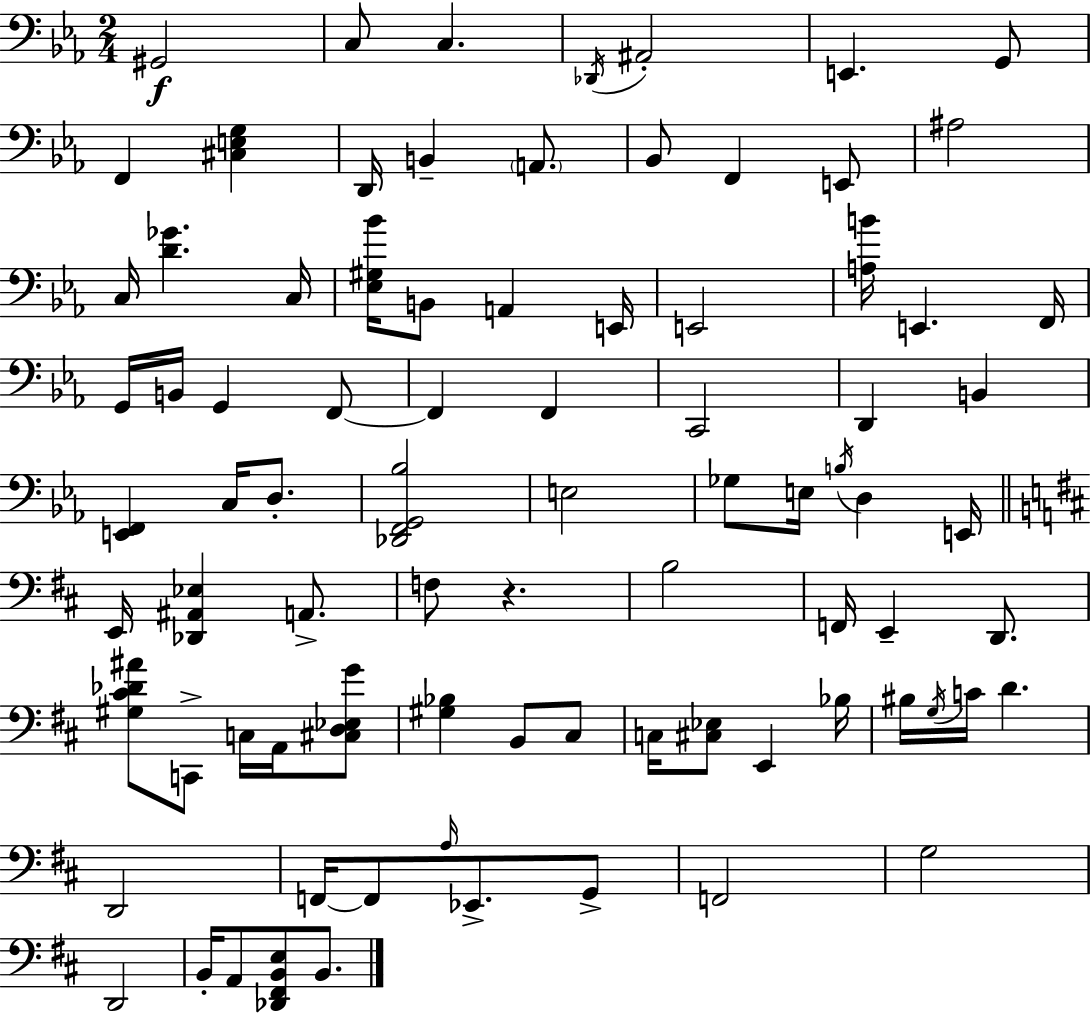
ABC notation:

X:1
T:
M:2/4
L:1/8
K:Cm clef=bass
!f!^G,,4 | C, C,3 | {/_D,,/2} .^A,,4 | =E,,3 G,, |
F,,2 [^C,=E,G,]2 | D,,/2 !tenuto!=B,,2 =A,,3/2 | B,, F,,2 =E,, | ^A,4 |
C,/2 [D_G]3 C,/2 | [E,^G,B]/2 =B,, =A,,2 =E,,/2 | =E,,4 | [=A,=B]/2 =E,,3 F,,/2 |
G,,/2 =B,,/2 G,,2 F,,- | F,,2 F,,2 | C,,4 | D,,2 =B,,2 |
[=E,,F,,]2 C,/2 .D,3/2 | [_D,,F,,G,,B,]4 | =E,4 | _G, =E,/2 {/=B,/2} D,2 =E,,/2 ||
K:D clef=bass
E,,/2 [_D,,^A,,_E,]2 !accent!=A,,3/2 | =F, z3 | B,4 | =F,,/2 !tenuto!E,,2 D,,3/2 |
[^G,C_D^A] !accent!=C,, =C,/2 =A,,/2 [^C,=D,_E,=G] | [^G,_B,]2 =B,, C, | =C,/2 [^C,_E,] =E,,2 _B,/2 | ^B,/2 {/G,/2} =C/2 D3 |
D,,4 | =F,,/2- =F,, {A,/2} !accent!_E,,3/2 !accent!G,, | =F,,4 | G,4 |
D,,4 | .B,,/2 A,, [_D,,F,,B,,E,] B,,3/2 |]